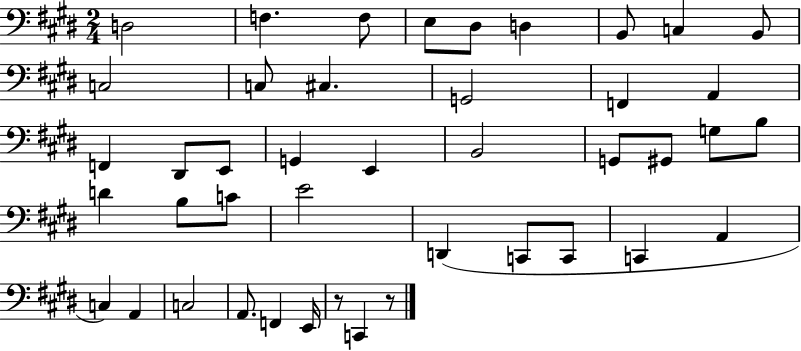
D3/h F3/q. F3/e E3/e D#3/e D3/q B2/e C3/q B2/e C3/h C3/e C#3/q. G2/h F2/q A2/q F2/q D#2/e E2/e G2/q E2/q B2/h G2/e G#2/e G3/e B3/e D4/q B3/e C4/e E4/h D2/q C2/e C2/e C2/q A2/q C3/q A2/q C3/h A2/e. F2/q E2/s R/e C2/q R/e